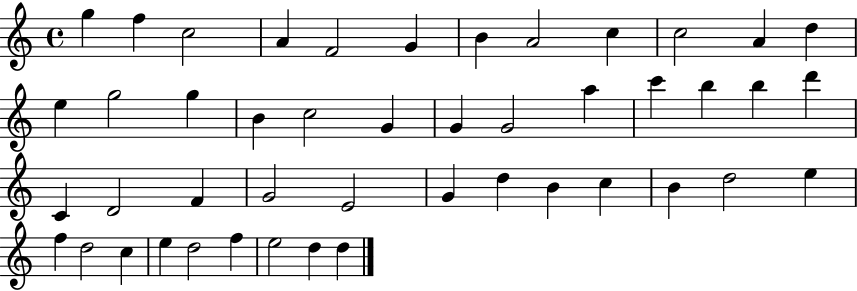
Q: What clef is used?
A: treble